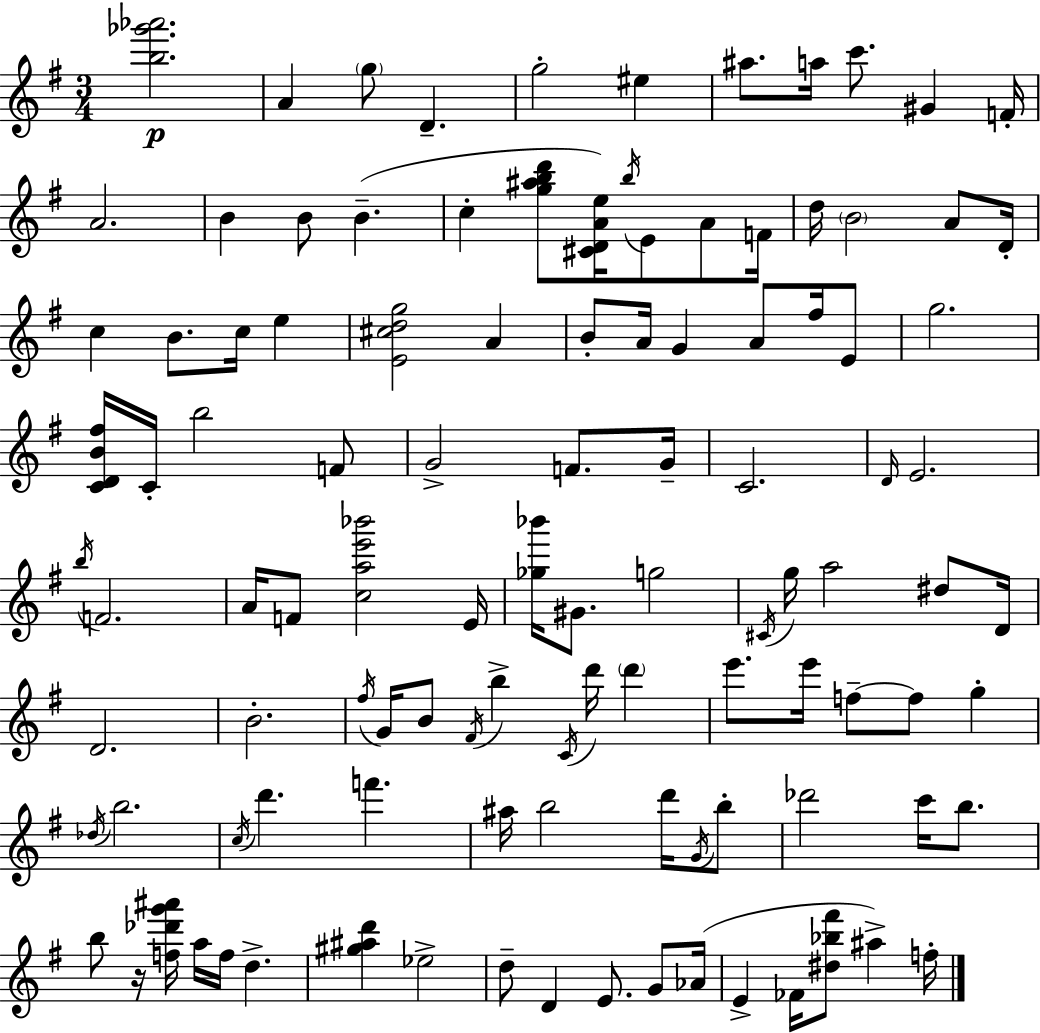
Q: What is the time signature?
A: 3/4